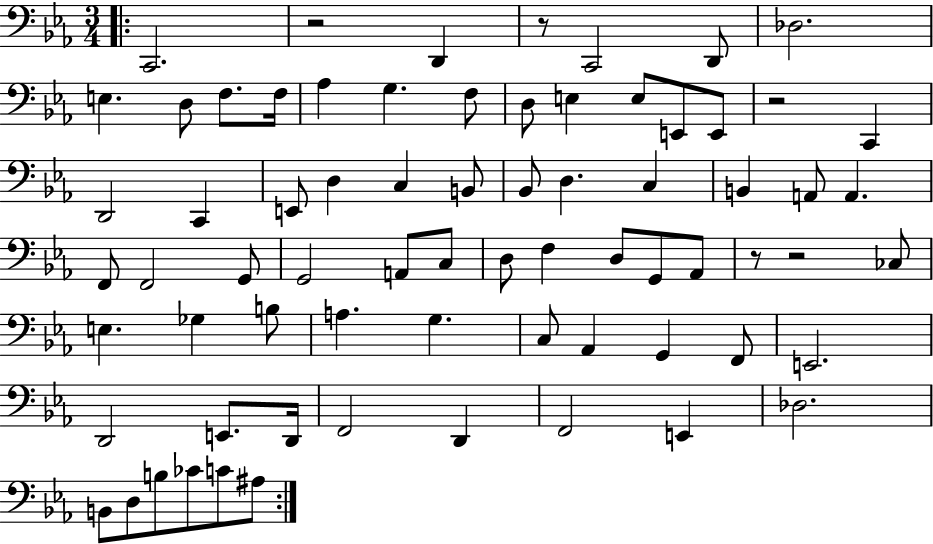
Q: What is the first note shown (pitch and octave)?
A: C2